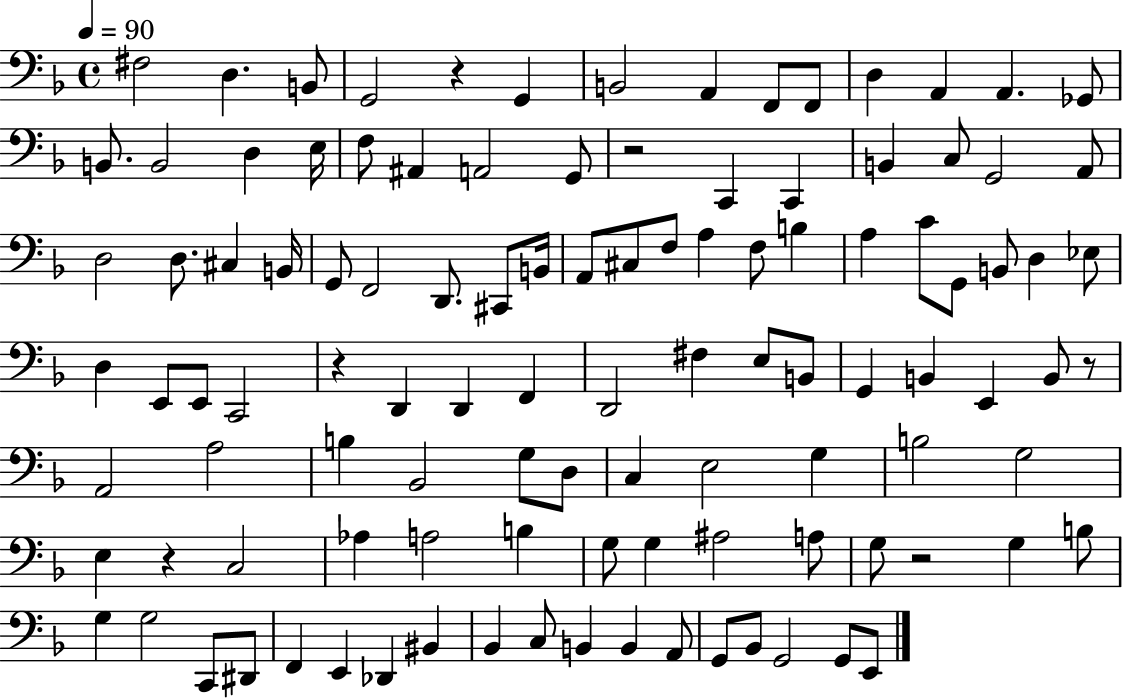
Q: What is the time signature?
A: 4/4